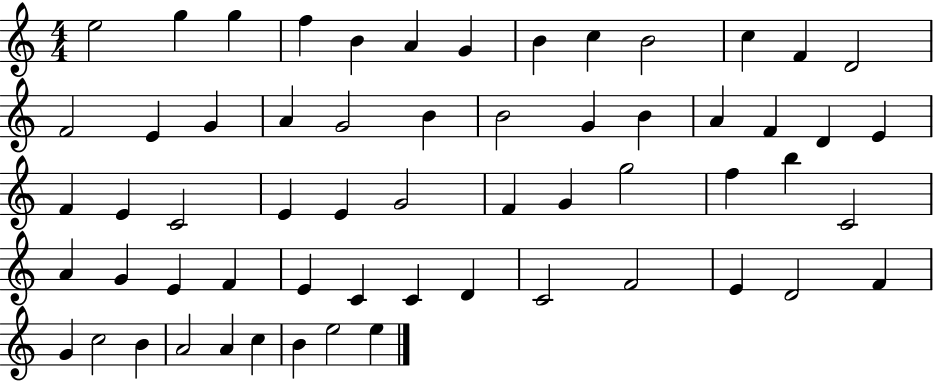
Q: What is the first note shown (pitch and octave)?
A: E5